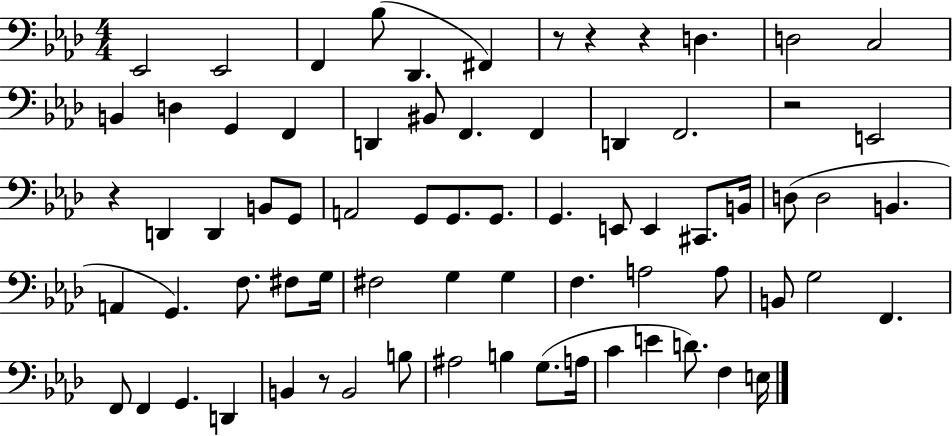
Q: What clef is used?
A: bass